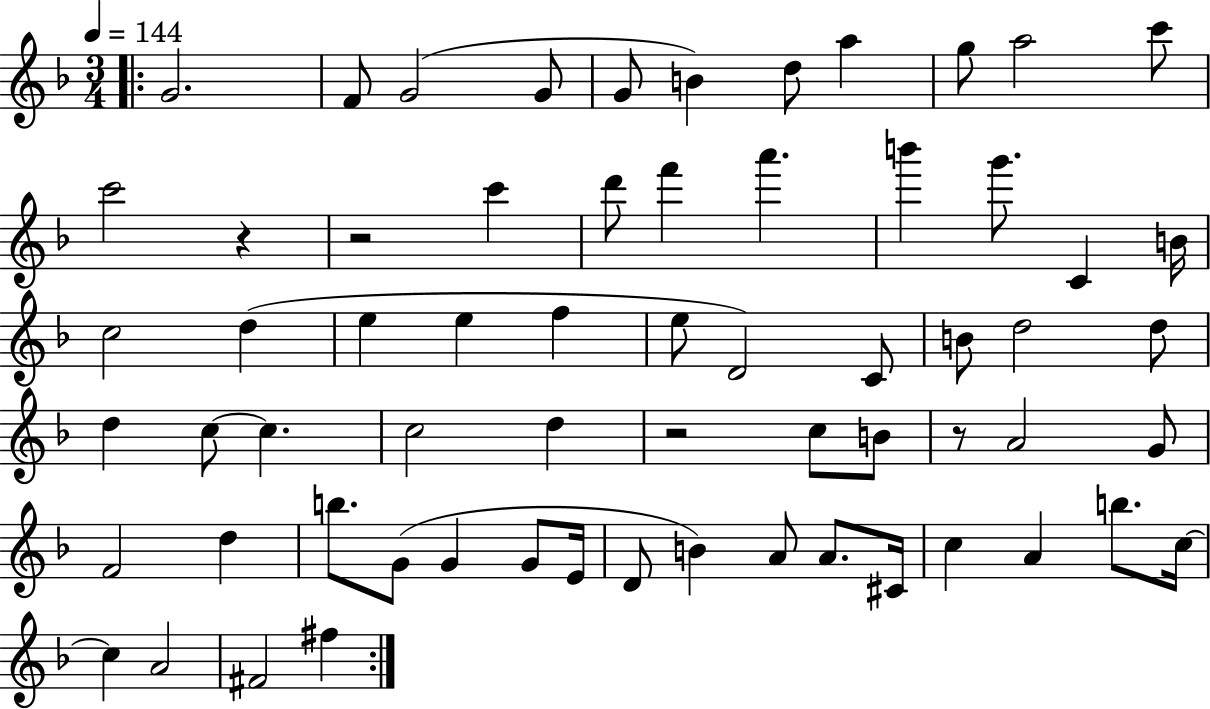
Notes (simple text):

G4/h. F4/e G4/h G4/e G4/e B4/q D5/e A5/q G5/e A5/h C6/e C6/h R/q R/h C6/q D6/e F6/q A6/q. B6/q G6/e. C4/q B4/s C5/h D5/q E5/q E5/q F5/q E5/e D4/h C4/e B4/e D5/h D5/e D5/q C5/e C5/q. C5/h D5/q R/h C5/e B4/e R/e A4/h G4/e F4/h D5/q B5/e. G4/e G4/q G4/e E4/s D4/e B4/q A4/e A4/e. C#4/s C5/q A4/q B5/e. C5/s C5/q A4/h F#4/h F#5/q